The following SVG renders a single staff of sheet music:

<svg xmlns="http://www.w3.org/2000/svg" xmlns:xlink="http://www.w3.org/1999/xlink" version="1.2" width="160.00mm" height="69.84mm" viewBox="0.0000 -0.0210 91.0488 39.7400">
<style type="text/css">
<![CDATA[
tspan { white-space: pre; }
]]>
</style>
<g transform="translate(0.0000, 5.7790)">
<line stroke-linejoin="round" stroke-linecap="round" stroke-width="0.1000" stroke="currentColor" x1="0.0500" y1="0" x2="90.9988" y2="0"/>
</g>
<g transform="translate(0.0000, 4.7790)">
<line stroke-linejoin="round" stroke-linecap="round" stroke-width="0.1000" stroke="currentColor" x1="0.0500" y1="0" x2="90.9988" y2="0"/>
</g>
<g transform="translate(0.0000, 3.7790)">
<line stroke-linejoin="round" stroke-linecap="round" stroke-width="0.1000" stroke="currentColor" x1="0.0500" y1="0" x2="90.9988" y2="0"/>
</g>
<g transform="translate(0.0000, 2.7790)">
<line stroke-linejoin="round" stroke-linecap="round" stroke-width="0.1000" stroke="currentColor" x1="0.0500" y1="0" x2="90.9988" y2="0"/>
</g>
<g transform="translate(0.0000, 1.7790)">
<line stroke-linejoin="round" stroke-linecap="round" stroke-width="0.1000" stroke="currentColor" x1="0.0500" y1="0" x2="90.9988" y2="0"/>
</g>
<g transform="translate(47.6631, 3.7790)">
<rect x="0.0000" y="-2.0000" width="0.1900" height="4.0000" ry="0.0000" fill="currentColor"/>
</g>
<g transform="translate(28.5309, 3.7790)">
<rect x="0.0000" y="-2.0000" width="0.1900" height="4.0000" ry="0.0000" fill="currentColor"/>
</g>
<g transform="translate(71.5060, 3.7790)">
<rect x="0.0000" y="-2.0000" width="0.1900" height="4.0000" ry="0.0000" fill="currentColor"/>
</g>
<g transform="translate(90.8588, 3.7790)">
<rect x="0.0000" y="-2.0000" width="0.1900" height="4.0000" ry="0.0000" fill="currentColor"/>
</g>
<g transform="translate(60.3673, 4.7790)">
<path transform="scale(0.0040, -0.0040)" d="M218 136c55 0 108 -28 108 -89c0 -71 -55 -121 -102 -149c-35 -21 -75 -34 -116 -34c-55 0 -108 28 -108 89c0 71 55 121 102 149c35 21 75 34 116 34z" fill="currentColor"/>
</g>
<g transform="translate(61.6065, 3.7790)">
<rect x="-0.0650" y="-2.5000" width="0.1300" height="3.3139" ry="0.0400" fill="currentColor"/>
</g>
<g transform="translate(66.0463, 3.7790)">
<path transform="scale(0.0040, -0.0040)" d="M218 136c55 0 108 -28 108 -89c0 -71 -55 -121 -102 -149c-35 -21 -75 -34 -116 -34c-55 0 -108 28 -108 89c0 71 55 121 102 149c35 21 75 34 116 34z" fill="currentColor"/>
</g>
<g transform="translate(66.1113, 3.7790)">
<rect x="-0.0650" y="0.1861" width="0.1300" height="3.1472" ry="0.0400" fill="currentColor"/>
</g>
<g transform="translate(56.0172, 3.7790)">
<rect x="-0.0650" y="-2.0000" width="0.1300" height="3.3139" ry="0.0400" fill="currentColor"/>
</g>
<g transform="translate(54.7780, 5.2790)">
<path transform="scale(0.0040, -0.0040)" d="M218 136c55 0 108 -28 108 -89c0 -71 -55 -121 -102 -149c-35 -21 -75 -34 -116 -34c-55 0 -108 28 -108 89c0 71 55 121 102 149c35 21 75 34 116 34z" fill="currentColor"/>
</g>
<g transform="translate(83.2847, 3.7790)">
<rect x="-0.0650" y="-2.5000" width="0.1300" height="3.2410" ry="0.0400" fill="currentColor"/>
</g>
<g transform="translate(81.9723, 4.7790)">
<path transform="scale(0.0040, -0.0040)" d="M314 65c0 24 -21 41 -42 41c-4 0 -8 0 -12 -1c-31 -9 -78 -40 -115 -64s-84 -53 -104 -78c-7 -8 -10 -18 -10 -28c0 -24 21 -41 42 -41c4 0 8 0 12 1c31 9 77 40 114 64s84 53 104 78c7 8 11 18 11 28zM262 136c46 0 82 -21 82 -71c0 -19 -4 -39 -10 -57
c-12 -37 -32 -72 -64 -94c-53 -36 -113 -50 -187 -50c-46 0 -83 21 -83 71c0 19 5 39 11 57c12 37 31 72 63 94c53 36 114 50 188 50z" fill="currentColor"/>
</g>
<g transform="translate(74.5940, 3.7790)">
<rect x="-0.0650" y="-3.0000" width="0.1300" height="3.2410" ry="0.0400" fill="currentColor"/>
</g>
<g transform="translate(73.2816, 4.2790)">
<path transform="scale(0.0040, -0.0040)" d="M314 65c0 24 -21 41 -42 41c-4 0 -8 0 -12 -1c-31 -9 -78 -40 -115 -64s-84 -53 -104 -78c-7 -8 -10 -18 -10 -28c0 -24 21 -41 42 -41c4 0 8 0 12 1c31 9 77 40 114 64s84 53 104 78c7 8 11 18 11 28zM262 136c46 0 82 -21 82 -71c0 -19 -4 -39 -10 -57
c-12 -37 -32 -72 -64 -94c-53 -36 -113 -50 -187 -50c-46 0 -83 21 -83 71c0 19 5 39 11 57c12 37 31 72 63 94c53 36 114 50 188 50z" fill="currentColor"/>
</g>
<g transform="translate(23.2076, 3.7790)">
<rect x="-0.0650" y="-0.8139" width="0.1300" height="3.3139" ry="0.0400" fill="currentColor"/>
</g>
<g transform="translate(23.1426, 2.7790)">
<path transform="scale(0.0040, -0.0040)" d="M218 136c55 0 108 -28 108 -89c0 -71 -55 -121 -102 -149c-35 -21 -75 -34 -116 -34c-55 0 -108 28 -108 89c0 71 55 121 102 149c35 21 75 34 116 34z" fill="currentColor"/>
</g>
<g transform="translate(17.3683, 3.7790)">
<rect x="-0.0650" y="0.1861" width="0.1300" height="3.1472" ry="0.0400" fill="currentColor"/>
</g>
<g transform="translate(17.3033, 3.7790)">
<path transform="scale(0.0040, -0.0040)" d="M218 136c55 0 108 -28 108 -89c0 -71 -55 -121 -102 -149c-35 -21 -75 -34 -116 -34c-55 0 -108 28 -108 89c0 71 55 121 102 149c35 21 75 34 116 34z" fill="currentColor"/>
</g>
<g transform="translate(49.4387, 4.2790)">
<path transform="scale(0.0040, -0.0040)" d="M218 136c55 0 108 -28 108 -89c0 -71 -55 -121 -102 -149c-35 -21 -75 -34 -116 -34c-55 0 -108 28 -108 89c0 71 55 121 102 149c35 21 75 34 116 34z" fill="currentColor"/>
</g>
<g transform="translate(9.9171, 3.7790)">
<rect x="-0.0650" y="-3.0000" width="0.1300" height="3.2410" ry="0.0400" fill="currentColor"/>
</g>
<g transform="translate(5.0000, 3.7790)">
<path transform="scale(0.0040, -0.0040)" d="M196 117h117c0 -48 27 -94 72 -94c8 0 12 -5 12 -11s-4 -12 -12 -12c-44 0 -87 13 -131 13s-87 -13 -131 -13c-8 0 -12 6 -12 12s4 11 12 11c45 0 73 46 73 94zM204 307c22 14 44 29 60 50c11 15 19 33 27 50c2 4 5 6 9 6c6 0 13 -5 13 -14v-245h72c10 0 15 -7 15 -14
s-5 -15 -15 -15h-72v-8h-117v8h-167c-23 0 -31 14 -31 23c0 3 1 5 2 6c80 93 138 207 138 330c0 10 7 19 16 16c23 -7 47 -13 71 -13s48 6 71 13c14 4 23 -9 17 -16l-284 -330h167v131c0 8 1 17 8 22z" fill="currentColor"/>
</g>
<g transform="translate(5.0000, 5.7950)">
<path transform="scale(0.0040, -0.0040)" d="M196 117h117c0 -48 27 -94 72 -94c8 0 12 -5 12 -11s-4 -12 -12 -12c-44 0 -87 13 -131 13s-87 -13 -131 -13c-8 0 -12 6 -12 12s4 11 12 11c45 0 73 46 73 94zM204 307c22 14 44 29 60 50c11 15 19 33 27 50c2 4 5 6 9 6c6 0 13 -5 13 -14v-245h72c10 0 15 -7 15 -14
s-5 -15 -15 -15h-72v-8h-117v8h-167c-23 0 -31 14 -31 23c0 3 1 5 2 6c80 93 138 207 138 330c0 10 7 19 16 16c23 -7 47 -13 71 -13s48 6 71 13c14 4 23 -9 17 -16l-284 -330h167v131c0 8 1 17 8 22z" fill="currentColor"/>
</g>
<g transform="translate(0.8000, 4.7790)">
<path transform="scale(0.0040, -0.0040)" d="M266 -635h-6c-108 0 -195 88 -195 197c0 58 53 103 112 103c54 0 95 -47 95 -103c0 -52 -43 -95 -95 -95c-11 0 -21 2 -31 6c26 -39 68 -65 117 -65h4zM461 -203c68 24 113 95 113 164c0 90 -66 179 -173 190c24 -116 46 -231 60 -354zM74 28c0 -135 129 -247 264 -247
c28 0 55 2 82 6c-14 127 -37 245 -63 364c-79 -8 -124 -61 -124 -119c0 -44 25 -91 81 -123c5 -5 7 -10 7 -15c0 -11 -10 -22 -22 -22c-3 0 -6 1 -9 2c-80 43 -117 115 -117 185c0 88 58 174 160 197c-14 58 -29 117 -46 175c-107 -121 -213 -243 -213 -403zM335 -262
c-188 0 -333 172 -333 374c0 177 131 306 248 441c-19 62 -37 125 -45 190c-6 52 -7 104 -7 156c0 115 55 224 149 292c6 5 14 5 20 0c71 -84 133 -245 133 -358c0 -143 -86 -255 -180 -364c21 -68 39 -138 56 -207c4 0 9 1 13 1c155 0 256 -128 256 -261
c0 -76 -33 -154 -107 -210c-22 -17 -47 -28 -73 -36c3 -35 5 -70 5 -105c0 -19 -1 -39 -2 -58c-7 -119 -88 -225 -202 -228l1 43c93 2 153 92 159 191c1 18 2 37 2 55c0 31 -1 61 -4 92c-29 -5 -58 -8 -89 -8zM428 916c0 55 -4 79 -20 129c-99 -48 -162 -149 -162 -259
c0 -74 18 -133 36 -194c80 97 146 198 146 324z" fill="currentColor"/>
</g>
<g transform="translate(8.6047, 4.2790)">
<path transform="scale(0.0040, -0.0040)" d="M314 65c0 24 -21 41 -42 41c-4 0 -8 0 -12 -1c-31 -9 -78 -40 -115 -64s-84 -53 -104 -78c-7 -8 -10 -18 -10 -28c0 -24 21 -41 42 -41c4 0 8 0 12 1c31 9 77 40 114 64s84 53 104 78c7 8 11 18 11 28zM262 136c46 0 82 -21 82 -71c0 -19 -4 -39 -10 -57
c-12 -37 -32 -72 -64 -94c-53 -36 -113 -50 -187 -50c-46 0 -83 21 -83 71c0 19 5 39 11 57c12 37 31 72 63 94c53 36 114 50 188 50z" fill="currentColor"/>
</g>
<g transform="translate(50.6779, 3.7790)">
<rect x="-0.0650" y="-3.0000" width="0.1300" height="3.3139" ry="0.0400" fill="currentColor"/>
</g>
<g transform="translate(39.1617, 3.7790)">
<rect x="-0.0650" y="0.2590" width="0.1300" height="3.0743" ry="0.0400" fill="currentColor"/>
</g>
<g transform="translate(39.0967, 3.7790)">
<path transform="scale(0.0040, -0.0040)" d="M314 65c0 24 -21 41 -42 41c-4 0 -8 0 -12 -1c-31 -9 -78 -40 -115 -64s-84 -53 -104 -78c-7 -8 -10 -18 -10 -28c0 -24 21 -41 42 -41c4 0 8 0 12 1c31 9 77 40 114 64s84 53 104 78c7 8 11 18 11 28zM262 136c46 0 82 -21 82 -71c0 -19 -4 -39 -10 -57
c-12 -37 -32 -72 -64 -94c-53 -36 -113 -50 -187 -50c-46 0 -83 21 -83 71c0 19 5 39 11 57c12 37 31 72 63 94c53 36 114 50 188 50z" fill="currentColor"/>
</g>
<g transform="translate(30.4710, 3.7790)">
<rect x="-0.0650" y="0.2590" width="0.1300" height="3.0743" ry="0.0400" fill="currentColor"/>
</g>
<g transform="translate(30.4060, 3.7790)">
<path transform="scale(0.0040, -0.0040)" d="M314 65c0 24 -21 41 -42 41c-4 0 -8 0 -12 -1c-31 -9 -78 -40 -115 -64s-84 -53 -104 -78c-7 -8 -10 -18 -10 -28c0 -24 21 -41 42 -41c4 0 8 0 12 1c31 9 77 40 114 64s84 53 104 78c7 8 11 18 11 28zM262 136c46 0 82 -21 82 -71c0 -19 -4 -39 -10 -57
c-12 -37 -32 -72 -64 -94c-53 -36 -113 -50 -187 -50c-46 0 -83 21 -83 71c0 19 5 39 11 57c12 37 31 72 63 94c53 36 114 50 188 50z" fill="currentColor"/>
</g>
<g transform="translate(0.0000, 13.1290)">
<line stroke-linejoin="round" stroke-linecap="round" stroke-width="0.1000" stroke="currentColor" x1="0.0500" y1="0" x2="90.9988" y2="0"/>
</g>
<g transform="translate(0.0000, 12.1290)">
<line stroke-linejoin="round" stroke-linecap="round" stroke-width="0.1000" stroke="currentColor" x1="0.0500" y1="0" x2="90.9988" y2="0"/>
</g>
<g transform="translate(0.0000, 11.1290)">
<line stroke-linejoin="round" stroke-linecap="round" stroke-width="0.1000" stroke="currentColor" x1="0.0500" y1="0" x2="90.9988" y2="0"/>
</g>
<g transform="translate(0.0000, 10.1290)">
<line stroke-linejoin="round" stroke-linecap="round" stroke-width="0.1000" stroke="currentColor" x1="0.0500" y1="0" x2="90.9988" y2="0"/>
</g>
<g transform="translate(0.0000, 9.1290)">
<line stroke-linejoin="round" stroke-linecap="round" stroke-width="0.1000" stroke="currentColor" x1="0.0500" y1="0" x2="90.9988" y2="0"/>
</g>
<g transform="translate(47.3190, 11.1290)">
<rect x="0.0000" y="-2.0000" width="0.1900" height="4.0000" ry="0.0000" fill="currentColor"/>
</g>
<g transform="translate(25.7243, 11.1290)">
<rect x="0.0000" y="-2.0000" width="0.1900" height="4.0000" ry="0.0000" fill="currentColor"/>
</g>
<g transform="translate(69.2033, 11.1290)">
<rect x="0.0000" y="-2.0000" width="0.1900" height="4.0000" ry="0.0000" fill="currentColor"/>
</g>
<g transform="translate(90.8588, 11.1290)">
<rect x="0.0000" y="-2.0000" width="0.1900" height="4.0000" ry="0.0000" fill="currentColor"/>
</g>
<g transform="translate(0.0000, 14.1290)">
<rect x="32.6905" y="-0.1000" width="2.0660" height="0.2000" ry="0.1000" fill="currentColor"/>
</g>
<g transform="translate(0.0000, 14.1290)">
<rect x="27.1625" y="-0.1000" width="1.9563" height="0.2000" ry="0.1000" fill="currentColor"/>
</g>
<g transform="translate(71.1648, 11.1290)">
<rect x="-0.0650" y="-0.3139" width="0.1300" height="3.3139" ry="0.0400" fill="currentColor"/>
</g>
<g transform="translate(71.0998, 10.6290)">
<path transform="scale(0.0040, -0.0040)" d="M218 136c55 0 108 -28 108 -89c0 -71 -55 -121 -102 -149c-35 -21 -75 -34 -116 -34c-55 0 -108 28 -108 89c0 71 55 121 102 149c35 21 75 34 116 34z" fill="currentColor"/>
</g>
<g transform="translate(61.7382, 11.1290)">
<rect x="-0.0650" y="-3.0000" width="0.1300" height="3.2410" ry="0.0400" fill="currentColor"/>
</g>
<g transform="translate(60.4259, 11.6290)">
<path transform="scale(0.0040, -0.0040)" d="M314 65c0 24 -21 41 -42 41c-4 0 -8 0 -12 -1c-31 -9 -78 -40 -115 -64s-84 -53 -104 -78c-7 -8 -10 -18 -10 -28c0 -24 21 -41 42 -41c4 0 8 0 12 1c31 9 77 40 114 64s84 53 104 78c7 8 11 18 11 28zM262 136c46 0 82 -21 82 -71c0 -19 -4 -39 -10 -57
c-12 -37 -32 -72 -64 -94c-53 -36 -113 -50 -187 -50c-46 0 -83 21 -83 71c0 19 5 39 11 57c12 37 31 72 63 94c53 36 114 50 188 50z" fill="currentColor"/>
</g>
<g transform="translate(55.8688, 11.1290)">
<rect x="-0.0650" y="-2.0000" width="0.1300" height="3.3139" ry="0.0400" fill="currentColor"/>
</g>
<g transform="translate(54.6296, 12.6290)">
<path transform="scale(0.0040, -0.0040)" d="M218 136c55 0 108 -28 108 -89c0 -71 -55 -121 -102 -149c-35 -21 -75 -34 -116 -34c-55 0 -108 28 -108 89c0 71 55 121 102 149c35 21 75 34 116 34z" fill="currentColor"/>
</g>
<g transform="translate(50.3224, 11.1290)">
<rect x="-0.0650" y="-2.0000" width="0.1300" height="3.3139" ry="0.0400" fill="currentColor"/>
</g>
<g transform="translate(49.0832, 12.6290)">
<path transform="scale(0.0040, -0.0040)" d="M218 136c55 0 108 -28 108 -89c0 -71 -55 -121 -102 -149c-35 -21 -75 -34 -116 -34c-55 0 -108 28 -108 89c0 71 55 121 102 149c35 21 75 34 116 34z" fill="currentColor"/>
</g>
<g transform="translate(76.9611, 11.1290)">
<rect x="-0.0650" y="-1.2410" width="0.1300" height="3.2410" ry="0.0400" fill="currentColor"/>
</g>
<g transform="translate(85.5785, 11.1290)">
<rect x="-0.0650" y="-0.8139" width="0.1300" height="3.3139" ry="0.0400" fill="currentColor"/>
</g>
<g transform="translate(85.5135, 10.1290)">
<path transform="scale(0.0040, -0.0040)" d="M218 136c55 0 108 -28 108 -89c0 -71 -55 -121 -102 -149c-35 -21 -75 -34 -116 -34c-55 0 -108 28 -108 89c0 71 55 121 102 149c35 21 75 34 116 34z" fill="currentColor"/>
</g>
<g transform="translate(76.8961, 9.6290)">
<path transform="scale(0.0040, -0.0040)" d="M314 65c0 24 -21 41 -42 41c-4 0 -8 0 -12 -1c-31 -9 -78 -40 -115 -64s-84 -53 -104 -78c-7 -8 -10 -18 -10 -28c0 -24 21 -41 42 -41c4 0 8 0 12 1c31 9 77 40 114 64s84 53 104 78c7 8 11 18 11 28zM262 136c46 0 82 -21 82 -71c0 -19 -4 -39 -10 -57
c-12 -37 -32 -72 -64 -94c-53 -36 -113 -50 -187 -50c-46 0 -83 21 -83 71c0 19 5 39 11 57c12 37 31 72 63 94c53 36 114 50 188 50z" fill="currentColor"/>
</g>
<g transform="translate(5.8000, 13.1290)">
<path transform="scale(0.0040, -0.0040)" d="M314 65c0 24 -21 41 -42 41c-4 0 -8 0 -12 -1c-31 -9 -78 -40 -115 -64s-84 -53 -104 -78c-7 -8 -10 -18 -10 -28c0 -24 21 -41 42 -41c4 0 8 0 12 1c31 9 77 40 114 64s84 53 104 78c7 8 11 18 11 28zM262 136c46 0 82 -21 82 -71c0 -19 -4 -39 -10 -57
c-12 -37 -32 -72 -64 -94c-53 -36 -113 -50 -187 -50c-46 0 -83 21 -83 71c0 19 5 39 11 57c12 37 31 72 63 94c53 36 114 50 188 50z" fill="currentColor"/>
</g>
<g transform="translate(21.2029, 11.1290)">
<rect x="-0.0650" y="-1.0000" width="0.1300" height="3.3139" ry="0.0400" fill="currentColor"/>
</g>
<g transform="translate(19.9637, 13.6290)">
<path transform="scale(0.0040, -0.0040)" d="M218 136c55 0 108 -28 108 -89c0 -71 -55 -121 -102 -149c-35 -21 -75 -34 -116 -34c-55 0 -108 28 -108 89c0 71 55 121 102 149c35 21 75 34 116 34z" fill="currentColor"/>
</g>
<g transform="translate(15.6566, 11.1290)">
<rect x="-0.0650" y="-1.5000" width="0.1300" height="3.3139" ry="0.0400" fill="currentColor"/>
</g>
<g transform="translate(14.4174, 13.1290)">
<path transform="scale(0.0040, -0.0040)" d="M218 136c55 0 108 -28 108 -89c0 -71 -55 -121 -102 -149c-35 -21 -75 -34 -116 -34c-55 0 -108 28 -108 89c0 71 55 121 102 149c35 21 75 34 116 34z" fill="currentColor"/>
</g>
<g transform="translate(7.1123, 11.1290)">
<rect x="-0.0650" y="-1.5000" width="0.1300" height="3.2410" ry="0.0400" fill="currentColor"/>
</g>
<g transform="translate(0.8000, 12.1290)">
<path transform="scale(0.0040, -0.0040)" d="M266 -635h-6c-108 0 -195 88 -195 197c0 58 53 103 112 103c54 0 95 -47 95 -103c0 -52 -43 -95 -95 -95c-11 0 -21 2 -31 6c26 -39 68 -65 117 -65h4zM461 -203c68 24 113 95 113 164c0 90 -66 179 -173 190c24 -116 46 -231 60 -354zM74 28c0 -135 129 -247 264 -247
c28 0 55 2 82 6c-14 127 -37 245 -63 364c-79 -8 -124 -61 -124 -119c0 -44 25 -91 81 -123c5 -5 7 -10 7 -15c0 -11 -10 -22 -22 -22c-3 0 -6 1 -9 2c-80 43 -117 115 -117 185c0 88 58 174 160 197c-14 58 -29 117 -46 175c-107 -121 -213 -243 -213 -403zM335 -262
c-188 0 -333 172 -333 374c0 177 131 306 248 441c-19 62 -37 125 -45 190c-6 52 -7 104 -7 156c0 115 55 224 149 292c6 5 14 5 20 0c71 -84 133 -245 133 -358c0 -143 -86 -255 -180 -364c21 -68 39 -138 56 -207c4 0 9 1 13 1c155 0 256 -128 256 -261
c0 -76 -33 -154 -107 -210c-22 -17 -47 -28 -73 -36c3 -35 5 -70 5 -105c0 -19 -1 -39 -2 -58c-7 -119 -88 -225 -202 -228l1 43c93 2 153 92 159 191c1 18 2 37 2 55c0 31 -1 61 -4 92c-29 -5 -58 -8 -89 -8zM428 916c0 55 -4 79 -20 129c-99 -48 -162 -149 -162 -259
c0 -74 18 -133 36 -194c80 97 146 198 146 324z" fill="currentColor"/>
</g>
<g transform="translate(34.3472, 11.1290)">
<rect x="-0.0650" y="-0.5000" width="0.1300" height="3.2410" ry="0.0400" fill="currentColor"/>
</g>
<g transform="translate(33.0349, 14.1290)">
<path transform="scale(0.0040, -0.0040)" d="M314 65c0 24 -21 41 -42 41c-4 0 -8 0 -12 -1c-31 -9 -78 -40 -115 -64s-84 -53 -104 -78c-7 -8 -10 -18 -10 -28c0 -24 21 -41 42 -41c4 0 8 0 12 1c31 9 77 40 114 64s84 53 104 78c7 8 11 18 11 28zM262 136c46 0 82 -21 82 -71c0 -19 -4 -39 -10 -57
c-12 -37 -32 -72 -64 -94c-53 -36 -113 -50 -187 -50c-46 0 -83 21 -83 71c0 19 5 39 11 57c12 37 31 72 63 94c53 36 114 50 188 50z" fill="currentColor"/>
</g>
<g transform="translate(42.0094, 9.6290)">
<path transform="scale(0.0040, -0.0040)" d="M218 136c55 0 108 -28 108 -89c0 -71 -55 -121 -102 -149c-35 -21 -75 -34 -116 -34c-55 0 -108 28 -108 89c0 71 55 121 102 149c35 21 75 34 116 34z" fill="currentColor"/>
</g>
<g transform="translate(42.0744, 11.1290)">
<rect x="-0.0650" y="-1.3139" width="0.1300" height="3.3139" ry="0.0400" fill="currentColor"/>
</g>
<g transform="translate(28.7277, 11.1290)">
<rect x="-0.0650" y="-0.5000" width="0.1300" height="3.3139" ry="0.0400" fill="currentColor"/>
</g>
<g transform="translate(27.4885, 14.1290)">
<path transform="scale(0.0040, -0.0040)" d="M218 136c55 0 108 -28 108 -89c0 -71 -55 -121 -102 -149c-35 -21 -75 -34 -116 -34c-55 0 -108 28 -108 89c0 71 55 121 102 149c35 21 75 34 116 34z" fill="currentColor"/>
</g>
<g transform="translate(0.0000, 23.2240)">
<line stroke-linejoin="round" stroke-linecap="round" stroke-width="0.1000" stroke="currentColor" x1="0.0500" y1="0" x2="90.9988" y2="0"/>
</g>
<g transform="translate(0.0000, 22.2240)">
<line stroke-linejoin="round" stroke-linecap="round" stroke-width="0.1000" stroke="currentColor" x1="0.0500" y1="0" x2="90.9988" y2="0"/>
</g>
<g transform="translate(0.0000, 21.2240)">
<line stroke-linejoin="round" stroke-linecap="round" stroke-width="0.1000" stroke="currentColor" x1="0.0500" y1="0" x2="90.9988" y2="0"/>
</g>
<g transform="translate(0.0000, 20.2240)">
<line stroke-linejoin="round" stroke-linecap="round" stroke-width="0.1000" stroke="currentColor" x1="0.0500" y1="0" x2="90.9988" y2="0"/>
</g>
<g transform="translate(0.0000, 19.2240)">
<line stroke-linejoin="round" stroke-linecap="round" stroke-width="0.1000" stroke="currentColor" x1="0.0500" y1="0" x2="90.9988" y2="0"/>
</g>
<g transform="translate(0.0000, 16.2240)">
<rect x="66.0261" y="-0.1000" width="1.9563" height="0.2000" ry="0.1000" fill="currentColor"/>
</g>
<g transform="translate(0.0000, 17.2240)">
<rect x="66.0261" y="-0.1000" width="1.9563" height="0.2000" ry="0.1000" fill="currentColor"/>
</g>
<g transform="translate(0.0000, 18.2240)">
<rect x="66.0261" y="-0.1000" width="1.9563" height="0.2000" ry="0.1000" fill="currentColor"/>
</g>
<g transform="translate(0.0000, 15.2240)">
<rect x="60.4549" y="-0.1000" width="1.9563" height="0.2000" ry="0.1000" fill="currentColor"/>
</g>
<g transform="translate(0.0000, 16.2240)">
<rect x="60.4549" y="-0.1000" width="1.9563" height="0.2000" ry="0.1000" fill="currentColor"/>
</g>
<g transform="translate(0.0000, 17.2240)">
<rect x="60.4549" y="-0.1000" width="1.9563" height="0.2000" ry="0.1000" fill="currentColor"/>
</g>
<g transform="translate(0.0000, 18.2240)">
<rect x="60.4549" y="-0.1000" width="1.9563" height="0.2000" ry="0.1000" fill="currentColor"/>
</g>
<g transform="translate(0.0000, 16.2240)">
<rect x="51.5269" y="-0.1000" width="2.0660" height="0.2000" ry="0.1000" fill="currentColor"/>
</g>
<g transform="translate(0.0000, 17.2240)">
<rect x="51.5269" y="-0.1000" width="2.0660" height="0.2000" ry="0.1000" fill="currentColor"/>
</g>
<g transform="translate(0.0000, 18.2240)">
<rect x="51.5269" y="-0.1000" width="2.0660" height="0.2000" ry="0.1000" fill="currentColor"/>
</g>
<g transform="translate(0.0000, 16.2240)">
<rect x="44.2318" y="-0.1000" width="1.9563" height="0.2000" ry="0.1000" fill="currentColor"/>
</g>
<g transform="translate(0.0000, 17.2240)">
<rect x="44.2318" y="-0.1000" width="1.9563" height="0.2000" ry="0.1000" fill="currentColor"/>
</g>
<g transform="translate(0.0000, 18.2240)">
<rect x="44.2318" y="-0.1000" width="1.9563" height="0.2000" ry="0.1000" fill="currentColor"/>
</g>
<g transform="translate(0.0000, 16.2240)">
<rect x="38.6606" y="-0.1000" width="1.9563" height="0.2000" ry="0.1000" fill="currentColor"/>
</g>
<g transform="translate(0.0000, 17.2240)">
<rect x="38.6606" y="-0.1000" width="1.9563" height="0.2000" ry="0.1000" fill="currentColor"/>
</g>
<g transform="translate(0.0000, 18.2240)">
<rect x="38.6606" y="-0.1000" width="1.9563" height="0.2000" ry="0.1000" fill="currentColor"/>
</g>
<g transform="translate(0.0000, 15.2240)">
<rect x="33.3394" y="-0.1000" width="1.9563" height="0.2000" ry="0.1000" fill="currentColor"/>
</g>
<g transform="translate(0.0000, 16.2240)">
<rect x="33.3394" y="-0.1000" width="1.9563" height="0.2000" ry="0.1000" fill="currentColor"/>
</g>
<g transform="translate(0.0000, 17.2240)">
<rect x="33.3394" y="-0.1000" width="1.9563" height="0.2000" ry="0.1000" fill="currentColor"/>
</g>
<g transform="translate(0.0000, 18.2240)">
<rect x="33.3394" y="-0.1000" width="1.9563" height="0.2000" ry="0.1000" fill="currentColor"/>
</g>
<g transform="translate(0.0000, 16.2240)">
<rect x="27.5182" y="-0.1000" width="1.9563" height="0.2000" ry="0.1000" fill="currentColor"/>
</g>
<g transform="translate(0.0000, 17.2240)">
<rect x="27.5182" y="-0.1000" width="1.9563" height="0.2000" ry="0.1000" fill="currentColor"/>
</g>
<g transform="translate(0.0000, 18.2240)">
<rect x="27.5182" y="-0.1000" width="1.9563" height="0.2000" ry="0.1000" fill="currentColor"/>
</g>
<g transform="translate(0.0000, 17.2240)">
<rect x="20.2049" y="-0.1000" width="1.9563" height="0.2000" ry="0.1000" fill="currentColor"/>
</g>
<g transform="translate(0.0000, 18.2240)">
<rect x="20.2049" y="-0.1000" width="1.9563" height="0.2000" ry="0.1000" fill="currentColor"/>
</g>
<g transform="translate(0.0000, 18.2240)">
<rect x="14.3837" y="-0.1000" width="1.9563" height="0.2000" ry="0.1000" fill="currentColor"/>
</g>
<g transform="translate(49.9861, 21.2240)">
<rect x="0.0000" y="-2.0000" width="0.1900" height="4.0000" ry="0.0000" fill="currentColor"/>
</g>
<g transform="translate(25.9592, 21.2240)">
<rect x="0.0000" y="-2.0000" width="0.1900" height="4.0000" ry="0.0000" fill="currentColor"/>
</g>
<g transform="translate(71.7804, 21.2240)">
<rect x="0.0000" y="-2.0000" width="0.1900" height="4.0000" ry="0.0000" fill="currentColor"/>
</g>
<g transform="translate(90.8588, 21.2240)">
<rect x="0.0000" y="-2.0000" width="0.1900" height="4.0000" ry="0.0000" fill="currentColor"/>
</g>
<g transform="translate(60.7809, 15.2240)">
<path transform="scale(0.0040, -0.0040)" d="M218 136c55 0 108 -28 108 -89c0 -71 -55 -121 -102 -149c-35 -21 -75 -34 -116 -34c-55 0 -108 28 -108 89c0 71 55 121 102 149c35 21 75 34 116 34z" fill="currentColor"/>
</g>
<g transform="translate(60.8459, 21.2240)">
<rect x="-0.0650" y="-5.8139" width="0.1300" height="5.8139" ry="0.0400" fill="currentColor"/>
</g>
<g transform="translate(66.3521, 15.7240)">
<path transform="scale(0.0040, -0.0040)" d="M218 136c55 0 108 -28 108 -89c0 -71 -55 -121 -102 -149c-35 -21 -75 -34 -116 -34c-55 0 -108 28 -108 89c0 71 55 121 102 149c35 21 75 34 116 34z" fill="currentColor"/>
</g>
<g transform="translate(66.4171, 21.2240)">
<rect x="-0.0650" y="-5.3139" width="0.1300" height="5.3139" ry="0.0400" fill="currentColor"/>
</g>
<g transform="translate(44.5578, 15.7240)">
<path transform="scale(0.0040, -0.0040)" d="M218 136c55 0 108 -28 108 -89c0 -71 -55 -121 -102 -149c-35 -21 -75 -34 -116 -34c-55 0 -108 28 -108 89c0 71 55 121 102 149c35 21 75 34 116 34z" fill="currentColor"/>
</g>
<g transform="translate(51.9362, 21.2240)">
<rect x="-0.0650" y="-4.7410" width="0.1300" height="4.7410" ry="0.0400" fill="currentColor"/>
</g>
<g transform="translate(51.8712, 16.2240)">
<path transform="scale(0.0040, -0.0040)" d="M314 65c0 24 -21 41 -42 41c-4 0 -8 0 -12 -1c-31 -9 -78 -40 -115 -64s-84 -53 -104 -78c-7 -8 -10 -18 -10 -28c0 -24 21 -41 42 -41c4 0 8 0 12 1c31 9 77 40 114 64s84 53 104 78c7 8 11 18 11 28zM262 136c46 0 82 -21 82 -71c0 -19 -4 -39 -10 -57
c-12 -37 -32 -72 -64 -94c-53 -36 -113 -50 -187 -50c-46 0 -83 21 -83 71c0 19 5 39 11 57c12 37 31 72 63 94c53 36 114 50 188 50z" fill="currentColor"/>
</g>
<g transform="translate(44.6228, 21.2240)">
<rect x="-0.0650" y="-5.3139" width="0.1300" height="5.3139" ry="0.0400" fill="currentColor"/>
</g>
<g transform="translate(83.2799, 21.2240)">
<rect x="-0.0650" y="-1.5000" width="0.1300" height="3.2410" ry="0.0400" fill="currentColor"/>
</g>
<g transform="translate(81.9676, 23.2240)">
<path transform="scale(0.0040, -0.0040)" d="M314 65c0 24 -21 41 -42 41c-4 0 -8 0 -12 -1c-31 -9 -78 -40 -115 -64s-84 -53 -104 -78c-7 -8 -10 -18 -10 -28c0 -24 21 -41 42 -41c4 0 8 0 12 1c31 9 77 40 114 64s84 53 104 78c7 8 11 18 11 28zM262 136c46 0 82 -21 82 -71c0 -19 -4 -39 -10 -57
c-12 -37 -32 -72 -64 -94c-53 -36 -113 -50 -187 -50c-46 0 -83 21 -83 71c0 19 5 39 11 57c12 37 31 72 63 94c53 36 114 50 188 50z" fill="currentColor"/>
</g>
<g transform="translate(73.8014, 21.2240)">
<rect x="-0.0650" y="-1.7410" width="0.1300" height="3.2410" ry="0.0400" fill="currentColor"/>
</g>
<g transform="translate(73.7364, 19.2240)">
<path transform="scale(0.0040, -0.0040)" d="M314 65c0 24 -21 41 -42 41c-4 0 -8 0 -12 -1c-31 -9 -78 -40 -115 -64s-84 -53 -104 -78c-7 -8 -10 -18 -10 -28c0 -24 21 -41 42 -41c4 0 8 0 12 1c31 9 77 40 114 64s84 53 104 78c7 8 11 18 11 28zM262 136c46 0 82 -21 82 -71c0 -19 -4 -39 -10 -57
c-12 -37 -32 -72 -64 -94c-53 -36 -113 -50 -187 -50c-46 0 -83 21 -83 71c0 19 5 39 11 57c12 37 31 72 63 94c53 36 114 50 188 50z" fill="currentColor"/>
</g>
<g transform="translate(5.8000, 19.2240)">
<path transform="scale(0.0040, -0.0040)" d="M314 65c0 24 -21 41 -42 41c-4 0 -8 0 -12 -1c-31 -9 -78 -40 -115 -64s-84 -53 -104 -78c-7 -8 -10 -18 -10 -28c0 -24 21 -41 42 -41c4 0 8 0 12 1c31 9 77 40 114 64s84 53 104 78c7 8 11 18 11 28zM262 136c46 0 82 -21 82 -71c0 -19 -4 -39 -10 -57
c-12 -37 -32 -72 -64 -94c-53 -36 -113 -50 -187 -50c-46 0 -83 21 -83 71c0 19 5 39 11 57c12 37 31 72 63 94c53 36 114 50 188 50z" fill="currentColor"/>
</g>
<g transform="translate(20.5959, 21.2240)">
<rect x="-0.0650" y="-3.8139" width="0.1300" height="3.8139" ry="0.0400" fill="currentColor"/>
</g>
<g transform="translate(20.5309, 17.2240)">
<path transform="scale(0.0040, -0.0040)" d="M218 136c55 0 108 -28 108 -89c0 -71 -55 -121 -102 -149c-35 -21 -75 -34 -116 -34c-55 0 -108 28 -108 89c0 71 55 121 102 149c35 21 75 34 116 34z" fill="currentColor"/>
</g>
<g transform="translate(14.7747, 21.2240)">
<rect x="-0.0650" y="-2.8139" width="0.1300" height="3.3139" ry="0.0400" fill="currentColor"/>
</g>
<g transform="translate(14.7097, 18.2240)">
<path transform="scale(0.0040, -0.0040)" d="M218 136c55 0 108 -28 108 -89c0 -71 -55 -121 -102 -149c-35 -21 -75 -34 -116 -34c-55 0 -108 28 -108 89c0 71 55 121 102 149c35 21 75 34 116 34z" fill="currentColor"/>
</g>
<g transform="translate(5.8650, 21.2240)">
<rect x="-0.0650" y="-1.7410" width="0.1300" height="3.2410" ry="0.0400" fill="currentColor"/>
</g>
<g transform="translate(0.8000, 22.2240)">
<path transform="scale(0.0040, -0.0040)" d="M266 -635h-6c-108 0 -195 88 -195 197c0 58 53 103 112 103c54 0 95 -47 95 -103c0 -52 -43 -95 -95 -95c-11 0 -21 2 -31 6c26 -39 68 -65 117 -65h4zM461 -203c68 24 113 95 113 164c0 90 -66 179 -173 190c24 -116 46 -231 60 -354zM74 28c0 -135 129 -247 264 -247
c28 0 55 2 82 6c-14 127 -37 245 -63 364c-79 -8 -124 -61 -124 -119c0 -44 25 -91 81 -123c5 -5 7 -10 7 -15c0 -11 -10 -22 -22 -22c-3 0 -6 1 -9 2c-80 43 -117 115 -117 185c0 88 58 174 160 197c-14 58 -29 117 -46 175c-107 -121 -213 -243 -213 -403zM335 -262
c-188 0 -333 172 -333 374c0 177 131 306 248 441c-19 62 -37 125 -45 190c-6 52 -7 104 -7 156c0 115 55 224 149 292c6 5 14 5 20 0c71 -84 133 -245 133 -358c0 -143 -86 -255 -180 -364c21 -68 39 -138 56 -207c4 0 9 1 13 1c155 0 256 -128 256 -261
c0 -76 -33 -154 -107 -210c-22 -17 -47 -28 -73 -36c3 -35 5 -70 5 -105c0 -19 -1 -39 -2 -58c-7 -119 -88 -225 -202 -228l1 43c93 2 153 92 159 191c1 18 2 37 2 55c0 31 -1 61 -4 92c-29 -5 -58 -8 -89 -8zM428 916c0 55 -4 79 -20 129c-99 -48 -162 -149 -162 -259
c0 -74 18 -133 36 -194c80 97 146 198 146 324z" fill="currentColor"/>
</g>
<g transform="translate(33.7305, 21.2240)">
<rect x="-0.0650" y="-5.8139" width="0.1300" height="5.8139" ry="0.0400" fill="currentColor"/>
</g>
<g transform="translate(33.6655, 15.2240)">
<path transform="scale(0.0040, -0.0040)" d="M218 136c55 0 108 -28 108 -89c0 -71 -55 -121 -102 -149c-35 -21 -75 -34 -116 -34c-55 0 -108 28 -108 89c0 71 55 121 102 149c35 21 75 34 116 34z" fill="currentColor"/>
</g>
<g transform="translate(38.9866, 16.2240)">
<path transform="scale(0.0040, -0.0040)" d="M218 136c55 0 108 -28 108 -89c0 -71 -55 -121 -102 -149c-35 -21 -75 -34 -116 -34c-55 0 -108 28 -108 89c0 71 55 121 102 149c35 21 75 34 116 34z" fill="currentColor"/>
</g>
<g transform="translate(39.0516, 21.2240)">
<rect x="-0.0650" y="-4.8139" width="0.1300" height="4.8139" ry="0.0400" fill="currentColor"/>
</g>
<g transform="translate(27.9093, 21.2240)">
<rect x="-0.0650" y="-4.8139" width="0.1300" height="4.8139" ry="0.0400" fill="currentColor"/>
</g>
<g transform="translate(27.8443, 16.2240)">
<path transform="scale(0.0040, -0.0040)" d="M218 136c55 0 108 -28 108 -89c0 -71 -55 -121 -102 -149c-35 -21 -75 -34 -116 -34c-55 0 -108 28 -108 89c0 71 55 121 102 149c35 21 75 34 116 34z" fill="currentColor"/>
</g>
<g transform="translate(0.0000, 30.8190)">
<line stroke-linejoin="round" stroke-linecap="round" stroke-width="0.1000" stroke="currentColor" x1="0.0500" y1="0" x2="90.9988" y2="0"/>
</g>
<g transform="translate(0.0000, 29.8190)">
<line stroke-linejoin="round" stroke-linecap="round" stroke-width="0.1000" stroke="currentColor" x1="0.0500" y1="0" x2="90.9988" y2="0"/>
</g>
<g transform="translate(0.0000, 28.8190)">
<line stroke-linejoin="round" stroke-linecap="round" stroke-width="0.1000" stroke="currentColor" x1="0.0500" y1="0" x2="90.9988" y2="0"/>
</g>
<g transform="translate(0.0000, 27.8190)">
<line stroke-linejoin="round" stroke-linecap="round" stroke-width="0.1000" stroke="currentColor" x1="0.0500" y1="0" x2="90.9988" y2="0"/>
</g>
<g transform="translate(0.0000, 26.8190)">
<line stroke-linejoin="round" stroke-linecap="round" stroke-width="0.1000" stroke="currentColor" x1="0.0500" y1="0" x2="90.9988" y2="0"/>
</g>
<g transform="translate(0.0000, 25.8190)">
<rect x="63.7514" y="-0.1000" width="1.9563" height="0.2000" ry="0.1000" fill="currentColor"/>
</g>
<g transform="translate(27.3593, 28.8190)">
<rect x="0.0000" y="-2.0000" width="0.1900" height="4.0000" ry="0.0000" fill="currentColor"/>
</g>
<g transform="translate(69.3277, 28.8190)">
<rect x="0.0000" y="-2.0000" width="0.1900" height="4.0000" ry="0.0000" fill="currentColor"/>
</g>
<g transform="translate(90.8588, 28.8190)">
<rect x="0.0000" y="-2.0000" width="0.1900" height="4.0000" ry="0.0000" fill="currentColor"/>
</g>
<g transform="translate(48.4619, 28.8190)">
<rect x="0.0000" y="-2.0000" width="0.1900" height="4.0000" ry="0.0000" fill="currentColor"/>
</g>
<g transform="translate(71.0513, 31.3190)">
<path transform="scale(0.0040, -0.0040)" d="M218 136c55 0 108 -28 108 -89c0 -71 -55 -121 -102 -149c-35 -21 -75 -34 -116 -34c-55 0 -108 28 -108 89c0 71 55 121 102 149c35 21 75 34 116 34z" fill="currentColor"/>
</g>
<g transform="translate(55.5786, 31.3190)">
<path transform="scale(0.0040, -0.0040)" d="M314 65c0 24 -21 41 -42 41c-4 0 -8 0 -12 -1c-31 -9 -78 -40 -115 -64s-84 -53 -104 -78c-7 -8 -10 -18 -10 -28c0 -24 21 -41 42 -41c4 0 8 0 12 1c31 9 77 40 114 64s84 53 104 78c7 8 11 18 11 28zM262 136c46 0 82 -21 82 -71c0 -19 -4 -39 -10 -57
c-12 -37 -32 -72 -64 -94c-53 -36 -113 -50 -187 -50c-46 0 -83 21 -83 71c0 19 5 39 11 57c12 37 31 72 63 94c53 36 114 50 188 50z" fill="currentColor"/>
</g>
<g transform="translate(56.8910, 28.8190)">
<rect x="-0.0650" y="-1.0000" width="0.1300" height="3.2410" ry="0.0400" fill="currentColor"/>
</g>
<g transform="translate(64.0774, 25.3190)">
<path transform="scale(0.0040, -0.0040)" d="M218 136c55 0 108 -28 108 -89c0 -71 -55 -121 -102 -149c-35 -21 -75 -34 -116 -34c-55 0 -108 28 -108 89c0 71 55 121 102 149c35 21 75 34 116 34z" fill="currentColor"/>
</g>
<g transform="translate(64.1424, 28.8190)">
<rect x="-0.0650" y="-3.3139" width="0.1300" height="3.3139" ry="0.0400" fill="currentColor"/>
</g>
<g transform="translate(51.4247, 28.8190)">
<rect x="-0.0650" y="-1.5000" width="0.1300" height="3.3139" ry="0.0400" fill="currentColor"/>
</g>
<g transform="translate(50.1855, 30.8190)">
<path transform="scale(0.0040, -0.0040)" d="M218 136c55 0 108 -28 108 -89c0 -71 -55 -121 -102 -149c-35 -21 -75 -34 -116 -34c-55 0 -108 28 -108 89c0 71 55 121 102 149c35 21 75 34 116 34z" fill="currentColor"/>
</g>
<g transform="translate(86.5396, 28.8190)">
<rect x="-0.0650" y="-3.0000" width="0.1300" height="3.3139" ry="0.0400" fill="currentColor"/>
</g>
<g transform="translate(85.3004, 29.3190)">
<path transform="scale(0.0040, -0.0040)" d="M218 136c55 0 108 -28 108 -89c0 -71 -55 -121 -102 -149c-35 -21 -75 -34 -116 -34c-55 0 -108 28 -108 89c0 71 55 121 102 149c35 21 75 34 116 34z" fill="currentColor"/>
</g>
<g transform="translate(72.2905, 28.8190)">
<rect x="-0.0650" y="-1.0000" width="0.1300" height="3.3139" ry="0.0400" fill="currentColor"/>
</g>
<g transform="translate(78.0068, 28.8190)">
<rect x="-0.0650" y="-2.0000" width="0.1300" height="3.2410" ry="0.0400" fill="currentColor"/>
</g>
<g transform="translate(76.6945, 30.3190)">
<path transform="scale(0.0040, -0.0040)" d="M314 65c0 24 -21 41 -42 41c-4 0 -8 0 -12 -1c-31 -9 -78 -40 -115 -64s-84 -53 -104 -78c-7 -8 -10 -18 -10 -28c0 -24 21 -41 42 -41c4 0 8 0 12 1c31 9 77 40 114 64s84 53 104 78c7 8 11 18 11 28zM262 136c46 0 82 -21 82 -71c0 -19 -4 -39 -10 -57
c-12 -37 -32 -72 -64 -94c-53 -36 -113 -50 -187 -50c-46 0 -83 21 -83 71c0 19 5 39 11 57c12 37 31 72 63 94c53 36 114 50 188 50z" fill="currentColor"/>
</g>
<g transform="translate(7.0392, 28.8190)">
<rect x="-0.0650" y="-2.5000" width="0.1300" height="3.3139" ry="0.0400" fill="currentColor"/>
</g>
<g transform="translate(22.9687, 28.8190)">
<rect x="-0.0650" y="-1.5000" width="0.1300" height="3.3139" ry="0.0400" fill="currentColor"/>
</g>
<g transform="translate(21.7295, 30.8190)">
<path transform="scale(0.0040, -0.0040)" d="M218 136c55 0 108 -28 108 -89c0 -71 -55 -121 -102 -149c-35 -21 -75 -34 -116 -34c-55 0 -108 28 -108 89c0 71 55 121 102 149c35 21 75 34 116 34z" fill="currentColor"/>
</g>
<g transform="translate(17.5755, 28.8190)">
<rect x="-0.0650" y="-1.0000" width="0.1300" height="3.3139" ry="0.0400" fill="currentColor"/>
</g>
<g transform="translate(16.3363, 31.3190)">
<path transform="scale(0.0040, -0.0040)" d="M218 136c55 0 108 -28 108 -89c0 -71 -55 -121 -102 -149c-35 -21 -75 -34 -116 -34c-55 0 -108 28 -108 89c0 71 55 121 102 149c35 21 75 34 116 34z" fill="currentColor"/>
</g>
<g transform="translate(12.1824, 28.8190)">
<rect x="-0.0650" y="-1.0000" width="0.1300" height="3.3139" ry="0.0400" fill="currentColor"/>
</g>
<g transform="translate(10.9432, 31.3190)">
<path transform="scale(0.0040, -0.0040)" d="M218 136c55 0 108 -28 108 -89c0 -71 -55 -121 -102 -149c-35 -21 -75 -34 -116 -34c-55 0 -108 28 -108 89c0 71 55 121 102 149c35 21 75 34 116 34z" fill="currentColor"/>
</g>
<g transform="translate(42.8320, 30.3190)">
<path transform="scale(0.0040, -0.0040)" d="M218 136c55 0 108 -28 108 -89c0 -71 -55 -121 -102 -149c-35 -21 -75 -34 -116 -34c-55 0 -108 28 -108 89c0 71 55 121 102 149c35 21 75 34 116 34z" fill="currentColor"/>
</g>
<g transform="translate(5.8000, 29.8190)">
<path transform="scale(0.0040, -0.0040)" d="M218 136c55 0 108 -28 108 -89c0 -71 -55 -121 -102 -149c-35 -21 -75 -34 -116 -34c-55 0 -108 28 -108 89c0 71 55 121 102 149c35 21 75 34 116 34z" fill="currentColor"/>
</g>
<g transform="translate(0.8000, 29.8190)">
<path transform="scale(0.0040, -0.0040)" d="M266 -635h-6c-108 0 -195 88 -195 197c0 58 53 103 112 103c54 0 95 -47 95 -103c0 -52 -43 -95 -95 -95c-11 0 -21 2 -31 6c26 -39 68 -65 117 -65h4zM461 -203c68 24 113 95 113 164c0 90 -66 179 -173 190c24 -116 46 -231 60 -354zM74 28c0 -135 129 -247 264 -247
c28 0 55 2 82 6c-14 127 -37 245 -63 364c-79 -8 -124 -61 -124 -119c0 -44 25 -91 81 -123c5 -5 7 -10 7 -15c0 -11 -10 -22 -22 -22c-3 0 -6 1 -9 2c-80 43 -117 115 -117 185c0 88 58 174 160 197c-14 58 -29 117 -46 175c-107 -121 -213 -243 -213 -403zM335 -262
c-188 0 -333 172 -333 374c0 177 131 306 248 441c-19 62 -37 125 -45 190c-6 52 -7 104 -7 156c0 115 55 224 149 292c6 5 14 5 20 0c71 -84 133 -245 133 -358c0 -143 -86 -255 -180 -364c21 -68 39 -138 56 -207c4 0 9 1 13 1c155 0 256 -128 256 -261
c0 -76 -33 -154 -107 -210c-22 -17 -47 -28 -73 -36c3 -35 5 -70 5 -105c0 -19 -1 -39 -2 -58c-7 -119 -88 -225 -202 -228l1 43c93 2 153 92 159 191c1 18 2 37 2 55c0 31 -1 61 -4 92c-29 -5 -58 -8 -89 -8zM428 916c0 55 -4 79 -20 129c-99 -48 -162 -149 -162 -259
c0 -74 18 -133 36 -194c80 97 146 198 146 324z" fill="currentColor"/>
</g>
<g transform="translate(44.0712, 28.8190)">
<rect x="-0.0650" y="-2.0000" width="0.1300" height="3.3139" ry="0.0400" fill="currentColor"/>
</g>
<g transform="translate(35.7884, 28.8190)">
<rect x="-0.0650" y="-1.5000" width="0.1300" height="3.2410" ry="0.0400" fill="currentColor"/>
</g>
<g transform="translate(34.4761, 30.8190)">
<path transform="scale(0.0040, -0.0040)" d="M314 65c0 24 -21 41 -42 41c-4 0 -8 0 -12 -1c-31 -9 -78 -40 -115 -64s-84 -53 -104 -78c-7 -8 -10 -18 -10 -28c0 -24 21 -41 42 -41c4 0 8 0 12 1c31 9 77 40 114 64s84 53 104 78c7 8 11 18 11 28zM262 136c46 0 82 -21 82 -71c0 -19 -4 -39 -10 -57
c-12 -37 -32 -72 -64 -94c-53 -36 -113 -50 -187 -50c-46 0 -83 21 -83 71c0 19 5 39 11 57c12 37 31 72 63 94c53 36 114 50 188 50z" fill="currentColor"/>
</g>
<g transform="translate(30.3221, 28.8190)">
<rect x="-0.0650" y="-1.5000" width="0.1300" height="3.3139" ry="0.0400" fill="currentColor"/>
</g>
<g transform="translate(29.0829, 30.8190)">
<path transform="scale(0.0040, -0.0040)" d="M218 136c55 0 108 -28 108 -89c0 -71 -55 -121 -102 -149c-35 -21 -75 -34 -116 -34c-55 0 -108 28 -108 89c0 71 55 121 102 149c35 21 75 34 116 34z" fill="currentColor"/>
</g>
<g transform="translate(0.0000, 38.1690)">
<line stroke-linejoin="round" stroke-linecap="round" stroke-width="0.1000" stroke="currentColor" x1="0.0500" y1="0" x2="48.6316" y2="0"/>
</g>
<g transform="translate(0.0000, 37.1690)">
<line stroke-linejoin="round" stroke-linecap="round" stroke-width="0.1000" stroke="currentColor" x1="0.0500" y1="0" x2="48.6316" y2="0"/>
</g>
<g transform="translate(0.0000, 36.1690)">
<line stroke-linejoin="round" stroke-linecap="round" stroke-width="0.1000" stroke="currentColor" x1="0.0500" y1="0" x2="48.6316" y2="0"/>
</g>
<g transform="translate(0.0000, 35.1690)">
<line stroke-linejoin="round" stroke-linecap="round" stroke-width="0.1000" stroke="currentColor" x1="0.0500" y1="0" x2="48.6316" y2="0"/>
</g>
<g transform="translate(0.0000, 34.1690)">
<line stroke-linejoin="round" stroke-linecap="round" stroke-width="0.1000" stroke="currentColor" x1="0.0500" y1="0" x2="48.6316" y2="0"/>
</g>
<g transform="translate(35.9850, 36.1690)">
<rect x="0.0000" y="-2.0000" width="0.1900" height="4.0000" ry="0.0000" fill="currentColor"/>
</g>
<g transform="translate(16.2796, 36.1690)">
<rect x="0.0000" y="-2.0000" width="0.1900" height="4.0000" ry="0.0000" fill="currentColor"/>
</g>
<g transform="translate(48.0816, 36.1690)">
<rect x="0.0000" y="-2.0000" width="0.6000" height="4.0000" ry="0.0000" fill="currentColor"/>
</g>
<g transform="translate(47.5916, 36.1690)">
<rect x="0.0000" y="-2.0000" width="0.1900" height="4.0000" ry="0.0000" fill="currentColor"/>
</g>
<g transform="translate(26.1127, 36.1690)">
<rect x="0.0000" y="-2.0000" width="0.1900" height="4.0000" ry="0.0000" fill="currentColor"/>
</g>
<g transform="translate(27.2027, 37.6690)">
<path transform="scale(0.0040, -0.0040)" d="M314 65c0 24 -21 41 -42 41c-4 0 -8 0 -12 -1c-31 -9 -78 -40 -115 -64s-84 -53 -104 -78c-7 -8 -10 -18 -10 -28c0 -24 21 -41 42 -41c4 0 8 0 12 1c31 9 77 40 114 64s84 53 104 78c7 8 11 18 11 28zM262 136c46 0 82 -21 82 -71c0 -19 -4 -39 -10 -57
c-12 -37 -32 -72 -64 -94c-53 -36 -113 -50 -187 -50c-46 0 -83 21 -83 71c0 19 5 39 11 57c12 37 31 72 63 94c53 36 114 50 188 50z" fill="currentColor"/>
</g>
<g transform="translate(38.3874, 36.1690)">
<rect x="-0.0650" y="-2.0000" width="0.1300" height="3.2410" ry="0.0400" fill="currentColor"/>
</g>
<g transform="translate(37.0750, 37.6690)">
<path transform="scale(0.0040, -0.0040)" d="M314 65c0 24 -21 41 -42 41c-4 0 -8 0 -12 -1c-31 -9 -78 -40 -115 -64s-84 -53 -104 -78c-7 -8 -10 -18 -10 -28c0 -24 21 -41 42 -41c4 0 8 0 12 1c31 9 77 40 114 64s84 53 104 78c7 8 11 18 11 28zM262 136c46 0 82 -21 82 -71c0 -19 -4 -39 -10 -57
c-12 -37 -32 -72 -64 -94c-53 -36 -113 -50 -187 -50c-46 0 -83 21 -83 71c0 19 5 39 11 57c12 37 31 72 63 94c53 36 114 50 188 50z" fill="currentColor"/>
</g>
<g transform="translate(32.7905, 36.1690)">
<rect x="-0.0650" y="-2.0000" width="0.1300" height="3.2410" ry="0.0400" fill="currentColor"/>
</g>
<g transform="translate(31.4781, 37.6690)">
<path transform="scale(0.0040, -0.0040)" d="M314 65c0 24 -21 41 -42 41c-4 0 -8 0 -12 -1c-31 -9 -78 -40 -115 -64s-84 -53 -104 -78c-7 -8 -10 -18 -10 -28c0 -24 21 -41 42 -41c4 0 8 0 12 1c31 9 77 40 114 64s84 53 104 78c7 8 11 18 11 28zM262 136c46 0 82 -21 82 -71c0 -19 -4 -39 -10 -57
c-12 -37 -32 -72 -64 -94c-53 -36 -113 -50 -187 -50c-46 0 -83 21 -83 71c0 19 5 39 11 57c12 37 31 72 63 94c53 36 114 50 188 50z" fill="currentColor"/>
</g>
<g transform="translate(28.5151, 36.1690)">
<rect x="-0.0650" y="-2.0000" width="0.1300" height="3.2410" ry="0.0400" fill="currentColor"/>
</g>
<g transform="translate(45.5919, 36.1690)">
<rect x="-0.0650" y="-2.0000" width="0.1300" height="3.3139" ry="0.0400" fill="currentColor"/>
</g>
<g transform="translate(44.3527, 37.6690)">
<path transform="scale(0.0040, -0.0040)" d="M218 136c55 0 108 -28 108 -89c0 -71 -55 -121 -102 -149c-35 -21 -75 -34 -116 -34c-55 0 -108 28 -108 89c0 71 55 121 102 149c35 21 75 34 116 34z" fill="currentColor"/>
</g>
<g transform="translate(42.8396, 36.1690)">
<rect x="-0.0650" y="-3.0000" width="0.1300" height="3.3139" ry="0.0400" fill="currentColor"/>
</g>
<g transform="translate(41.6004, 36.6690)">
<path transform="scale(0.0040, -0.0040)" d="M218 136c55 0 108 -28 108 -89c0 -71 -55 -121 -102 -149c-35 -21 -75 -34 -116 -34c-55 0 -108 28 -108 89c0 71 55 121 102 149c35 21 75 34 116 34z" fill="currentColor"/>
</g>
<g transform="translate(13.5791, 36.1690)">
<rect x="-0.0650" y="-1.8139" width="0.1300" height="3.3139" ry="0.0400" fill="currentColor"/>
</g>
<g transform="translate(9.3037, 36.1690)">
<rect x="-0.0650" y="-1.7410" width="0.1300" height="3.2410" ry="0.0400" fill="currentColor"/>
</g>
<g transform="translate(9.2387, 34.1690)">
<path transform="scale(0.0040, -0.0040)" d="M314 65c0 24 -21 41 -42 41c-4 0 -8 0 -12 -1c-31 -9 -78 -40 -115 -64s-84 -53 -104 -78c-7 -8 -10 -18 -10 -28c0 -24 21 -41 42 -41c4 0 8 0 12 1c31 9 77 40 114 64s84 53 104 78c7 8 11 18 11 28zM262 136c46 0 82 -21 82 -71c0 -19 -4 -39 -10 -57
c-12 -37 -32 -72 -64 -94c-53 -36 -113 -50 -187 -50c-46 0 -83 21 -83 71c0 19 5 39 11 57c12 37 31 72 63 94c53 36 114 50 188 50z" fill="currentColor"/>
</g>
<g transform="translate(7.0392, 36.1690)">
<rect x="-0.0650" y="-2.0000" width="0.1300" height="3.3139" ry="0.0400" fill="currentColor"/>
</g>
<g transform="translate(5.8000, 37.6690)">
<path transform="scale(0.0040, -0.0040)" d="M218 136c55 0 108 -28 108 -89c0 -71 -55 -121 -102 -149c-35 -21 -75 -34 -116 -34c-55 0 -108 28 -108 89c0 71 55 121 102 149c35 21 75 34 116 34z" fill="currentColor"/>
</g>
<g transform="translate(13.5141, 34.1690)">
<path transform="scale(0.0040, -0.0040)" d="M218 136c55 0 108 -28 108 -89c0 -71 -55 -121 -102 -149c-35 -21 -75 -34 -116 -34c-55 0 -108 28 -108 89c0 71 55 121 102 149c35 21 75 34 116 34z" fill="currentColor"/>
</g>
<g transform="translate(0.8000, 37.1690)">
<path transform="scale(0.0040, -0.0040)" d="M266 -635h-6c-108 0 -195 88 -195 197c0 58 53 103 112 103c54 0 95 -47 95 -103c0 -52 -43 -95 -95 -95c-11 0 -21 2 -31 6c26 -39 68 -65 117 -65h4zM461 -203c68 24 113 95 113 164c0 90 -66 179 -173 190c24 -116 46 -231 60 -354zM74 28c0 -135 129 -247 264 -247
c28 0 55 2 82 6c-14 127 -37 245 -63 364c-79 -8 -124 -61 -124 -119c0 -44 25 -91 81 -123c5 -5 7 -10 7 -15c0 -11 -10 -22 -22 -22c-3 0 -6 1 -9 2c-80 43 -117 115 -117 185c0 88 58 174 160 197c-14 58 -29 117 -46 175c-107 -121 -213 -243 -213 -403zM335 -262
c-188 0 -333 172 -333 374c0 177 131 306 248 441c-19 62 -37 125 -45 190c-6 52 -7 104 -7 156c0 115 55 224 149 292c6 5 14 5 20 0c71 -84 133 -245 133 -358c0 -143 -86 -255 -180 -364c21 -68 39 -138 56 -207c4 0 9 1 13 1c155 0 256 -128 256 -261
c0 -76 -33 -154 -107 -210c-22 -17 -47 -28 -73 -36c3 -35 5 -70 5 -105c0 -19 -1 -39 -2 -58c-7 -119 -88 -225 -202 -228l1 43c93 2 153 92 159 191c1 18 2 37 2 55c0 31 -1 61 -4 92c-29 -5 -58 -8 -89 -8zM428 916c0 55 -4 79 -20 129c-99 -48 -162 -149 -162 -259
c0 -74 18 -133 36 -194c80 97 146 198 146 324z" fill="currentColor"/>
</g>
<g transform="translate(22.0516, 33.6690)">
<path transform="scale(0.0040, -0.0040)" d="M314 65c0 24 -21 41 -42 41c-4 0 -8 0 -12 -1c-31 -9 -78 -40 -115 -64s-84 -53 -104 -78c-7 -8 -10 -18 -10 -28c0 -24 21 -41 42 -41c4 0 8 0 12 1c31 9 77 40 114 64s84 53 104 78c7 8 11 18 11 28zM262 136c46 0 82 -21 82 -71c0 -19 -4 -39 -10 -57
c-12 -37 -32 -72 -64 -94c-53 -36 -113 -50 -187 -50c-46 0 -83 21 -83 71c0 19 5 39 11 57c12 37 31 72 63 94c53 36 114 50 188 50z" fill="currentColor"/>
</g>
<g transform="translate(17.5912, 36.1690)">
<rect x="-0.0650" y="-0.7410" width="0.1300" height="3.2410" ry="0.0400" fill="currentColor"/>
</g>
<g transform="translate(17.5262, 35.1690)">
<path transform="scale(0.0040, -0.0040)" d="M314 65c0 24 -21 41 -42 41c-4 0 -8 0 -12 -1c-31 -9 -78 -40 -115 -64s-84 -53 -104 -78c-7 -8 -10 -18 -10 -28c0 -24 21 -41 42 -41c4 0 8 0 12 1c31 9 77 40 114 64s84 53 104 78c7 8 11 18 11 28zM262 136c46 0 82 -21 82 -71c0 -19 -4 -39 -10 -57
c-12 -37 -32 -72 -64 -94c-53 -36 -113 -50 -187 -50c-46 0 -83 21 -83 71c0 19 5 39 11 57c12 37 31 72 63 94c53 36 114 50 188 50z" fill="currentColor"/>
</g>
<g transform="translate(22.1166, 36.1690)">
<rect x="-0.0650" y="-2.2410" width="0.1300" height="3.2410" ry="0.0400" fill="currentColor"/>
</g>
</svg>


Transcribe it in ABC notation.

X:1
T:
M:4/4
L:1/8
K:C
A4 B2 d2 | B4 B4 | A2 F2 G2 B2 | A4 G4 |
E4 E2 D2 | C2 C4 e2 | F2 F2 A4 | c2 e4 d2 |
f4 a2 c'2 | e'2 g'2 e'2 f'2 | e'4 g'2 f'2 | f4 E4 |
G2 D2 D2 E2 | E2 E4 F2 | E2 D4 b2 | D2 F4 A2 |
F2 f4 f2 | d4 g4 | F4 F4 | F4 A2 F2 |]